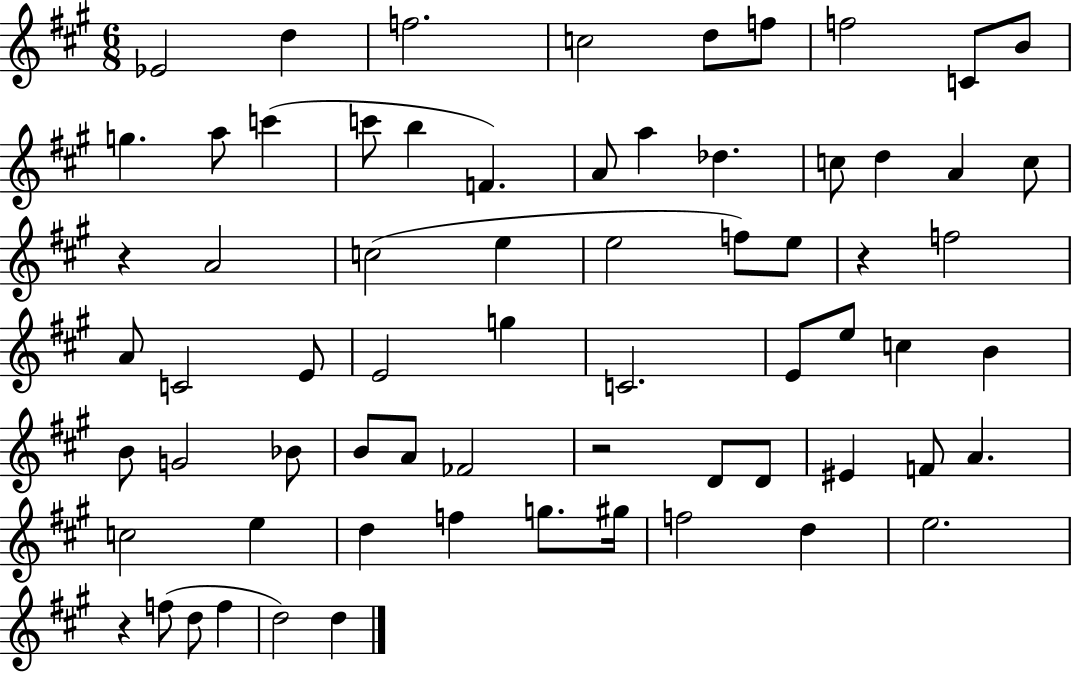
Eb4/h D5/q F5/h. C5/h D5/e F5/e F5/h C4/e B4/e G5/q. A5/e C6/q C6/e B5/q F4/q. A4/e A5/q Db5/q. C5/e D5/q A4/q C5/e R/q A4/h C5/h E5/q E5/h F5/e E5/e R/q F5/h A4/e C4/h E4/e E4/h G5/q C4/h. E4/e E5/e C5/q B4/q B4/e G4/h Bb4/e B4/e A4/e Fb4/h R/h D4/e D4/e E#4/q F4/e A4/q. C5/h E5/q D5/q F5/q G5/e. G#5/s F5/h D5/q E5/h. R/q F5/e D5/e F5/q D5/h D5/q